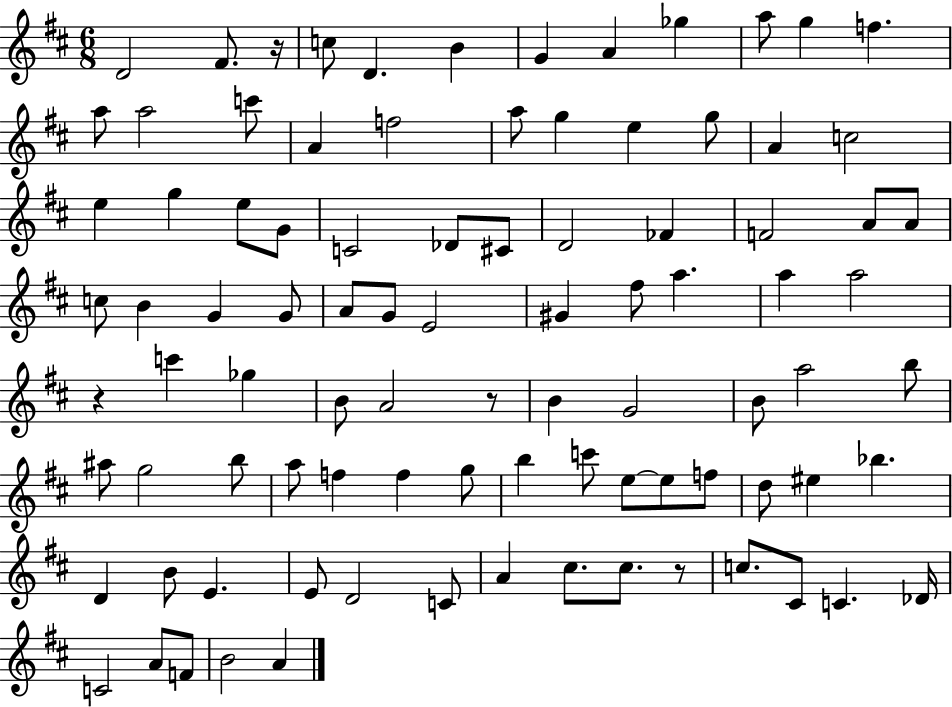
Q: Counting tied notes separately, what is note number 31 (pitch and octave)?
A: Fb4